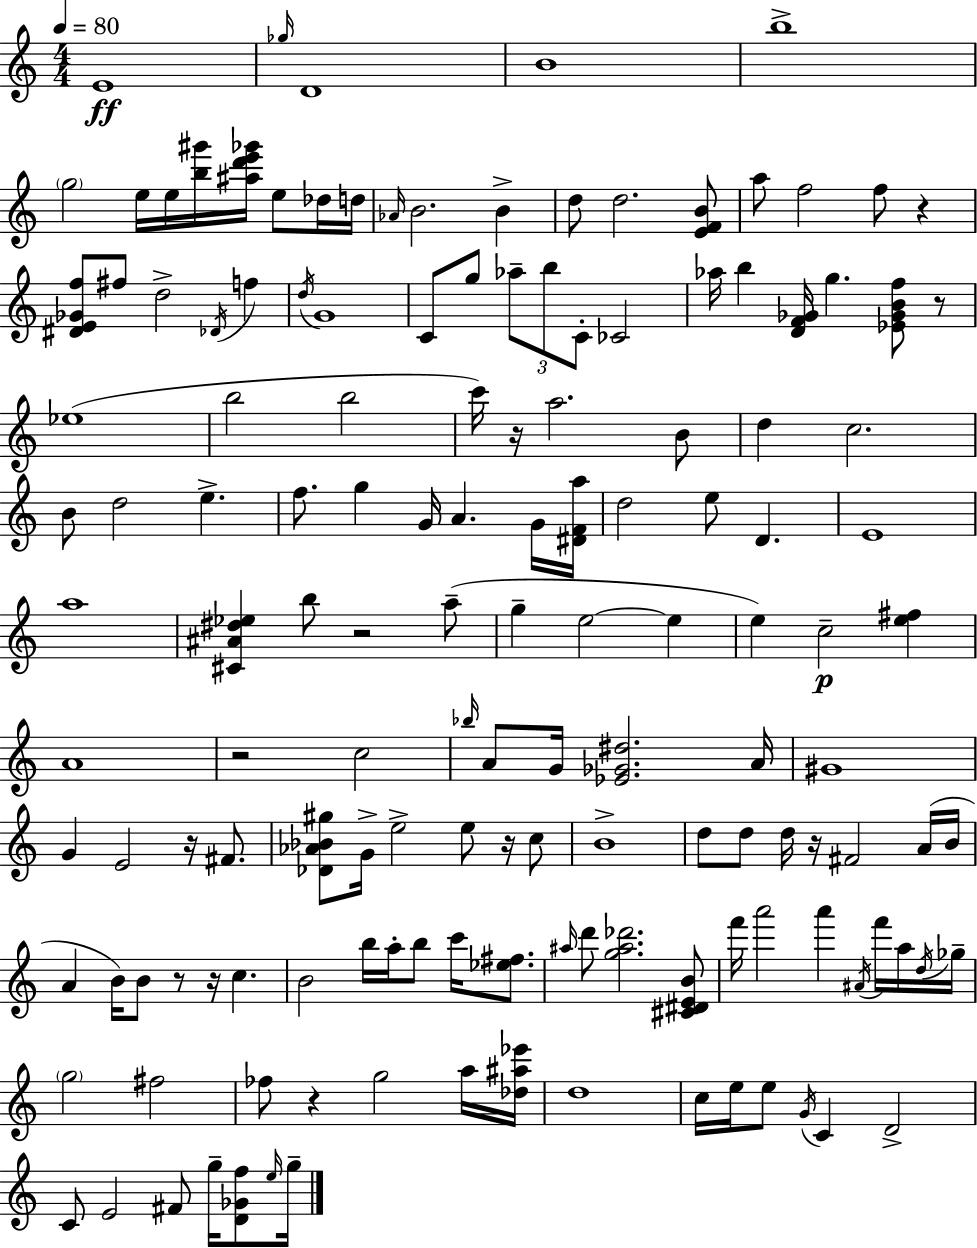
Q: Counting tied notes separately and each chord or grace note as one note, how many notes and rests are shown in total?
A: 147